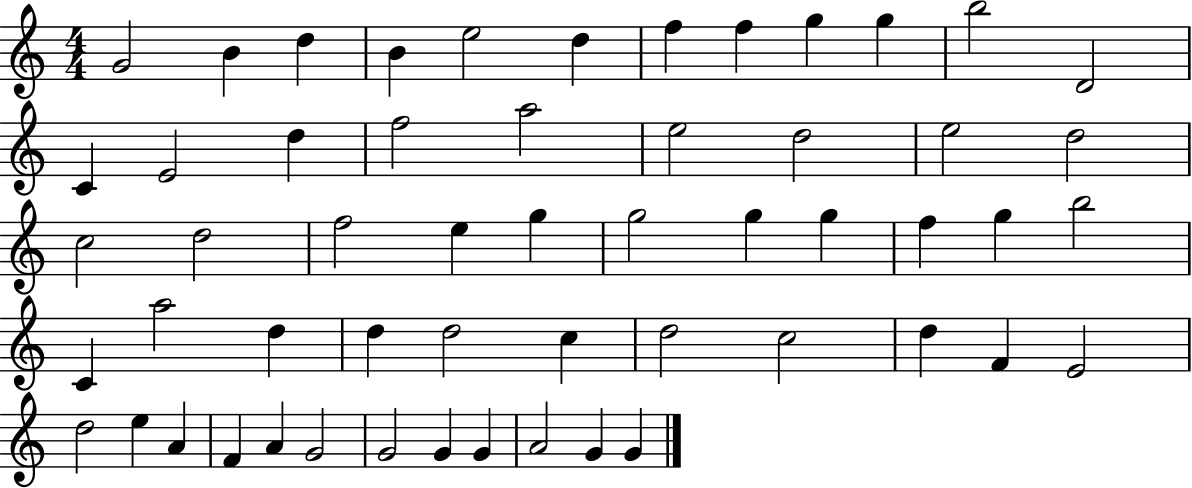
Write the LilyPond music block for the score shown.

{
  \clef treble
  \numericTimeSignature
  \time 4/4
  \key c \major
  g'2 b'4 d''4 | b'4 e''2 d''4 | f''4 f''4 g''4 g''4 | b''2 d'2 | \break c'4 e'2 d''4 | f''2 a''2 | e''2 d''2 | e''2 d''2 | \break c''2 d''2 | f''2 e''4 g''4 | g''2 g''4 g''4 | f''4 g''4 b''2 | \break c'4 a''2 d''4 | d''4 d''2 c''4 | d''2 c''2 | d''4 f'4 e'2 | \break d''2 e''4 a'4 | f'4 a'4 g'2 | g'2 g'4 g'4 | a'2 g'4 g'4 | \break \bar "|."
}